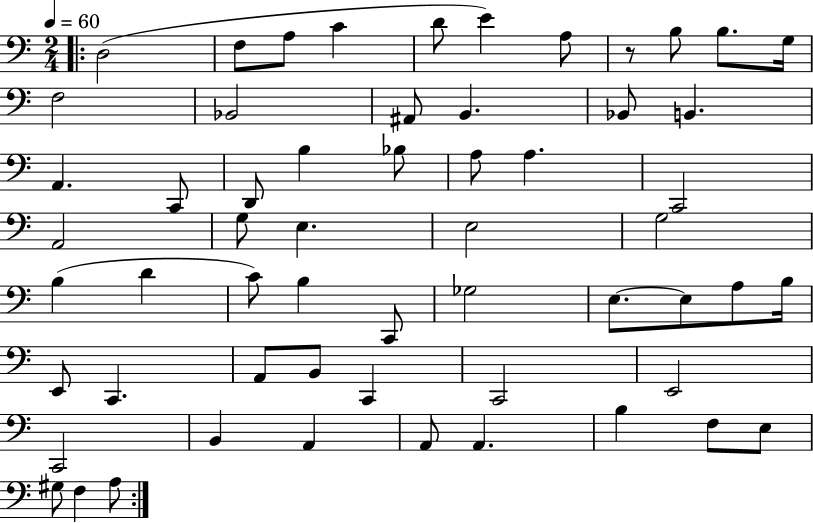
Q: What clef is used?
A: bass